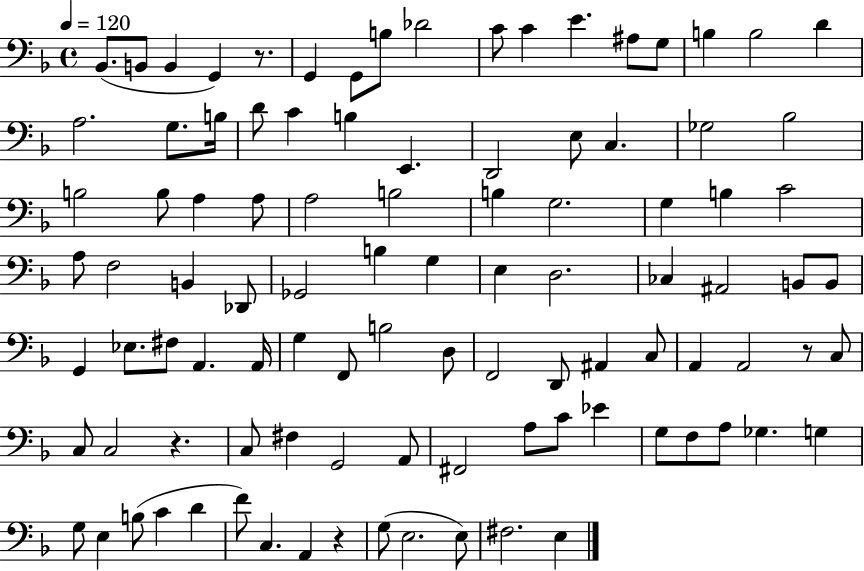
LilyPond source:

{
  \clef bass
  \time 4/4
  \defaultTimeSignature
  \key f \major
  \tempo 4 = 120
  bes,8.( b,8 b,4 g,4) r8. | g,4 g,8 b8 des'2 | c'8 c'4 e'4. ais8 g8 | b4 b2 d'4 | \break a2. g8. b16 | d'8 c'4 b4 e,4. | d,2 e8 c4. | ges2 bes2 | \break b2 b8 a4 a8 | a2 b2 | b4 g2. | g4 b4 c'2 | \break a8 f2 b,4 des,8 | ges,2 b4 g4 | e4 d2. | ces4 ais,2 b,8 b,8 | \break g,4 ees8. fis8 a,4. a,16 | g4 f,8 b2 d8 | f,2 d,8 ais,4 c8 | a,4 a,2 r8 c8 | \break c8 c2 r4. | c8 fis4 g,2 a,8 | fis,2 a8 c'8 ees'4 | g8 f8 a8 ges4. g4 | \break g8 e4 b8( c'4 d'4 | f'8) c4. a,4 r4 | g8( e2. e8) | fis2. e4 | \break \bar "|."
}